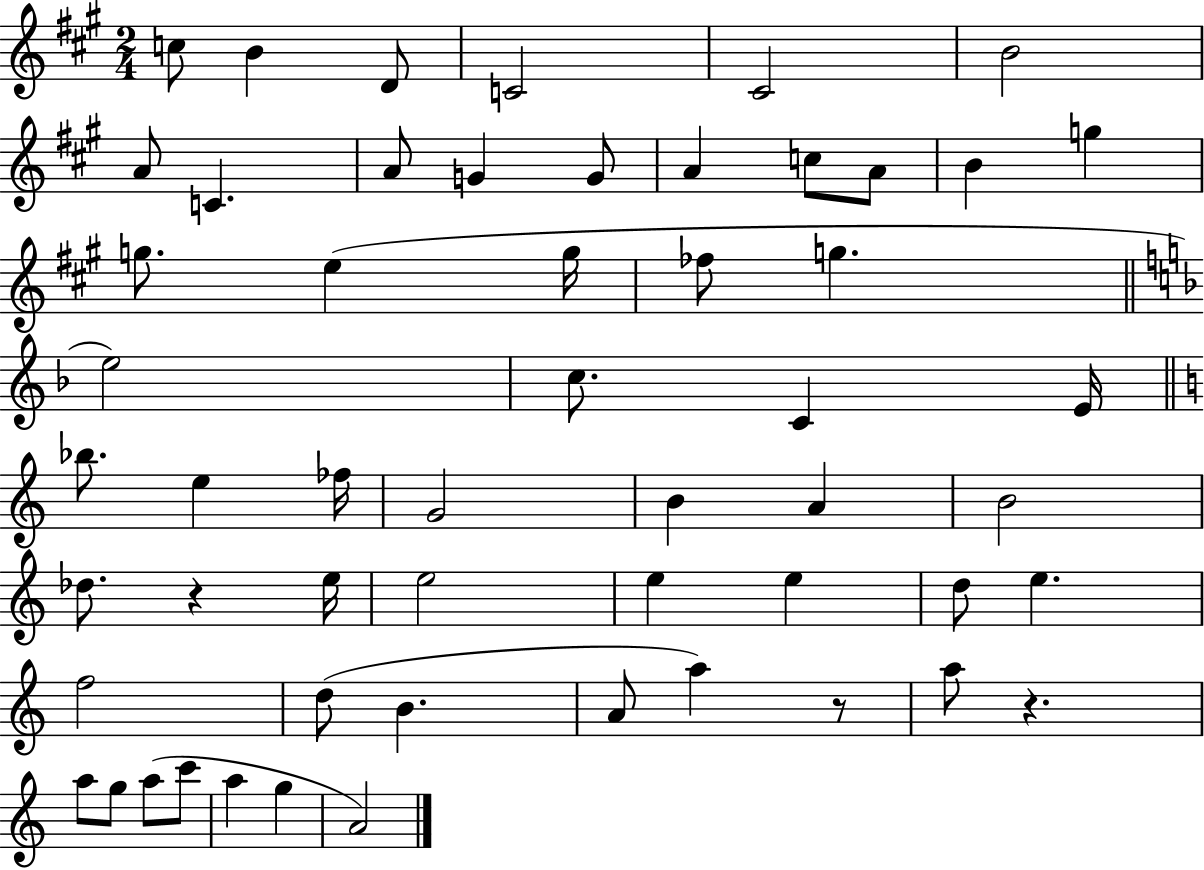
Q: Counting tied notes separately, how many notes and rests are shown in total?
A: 55